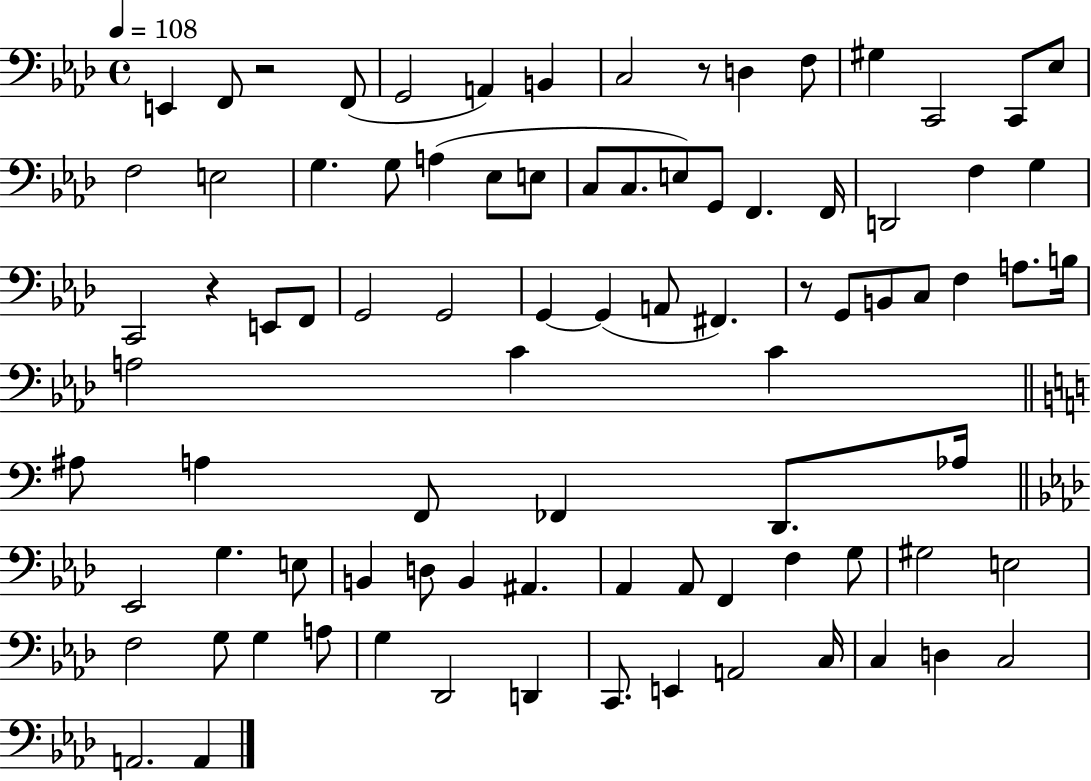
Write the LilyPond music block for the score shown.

{
  \clef bass
  \time 4/4
  \defaultTimeSignature
  \key aes \major
  \tempo 4 = 108
  e,4 f,8 r2 f,8( | g,2 a,4) b,4 | c2 r8 d4 f8 | gis4 c,2 c,8 ees8 | \break f2 e2 | g4. g8 a4( ees8 e8 | c8 c8. e8) g,8 f,4. f,16 | d,2 f4 g4 | \break c,2 r4 e,8 f,8 | g,2 g,2 | g,4~ g,4( a,8 fis,4.) | r8 g,8 b,8 c8 f4 a8. b16 | \break a2 c'4 c'4 | \bar "||" \break \key c \major ais8 a4 f,8 fes,4 d,8. aes16 | \bar "||" \break \key f \minor ees,2 g4. e8 | b,4 d8 b,4 ais,4. | aes,4 aes,8 f,4 f4 g8 | gis2 e2 | \break f2 g8 g4 a8 | g4 des,2 d,4 | c,8. e,4 a,2 c16 | c4 d4 c2 | \break a,2. a,4 | \bar "|."
}